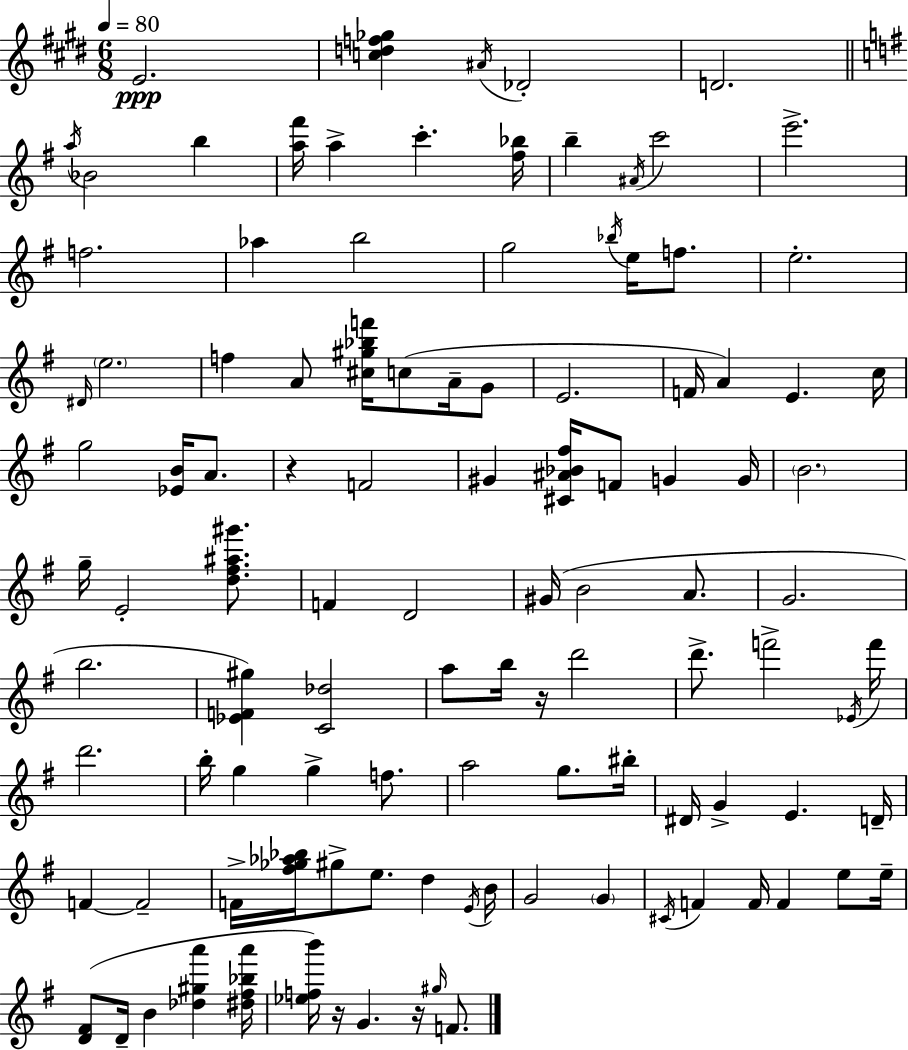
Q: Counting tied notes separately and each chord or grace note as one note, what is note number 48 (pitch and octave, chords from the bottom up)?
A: G5